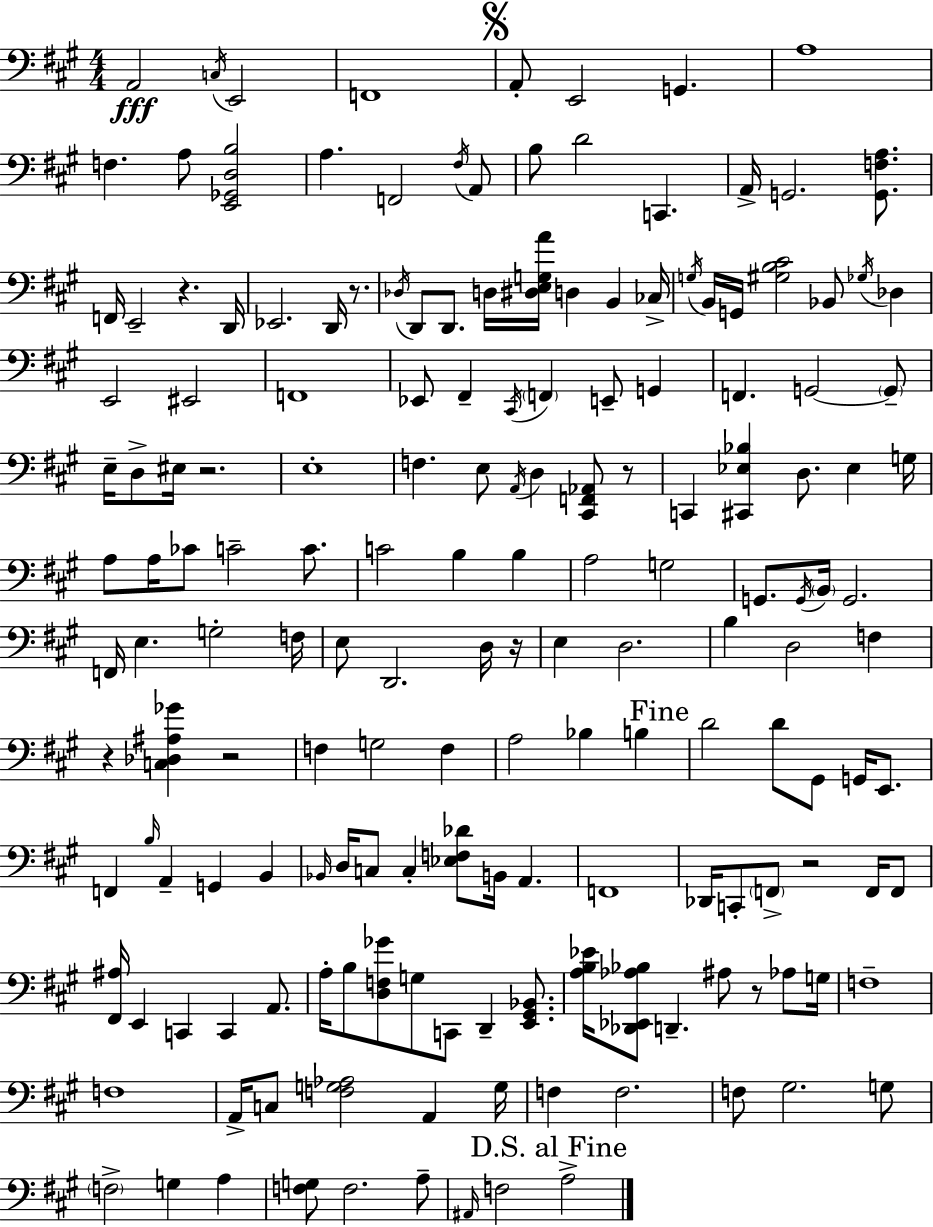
{
  \clef bass
  \numericTimeSignature
  \time 4/4
  \key a \major
  a,2\fff \acciaccatura { c16 } e,2 | f,1 | \mark \markup { \musicglyph "scripts.segno" } a,8-. e,2 g,4. | a1 | \break f4. a8 <e, ges, d b>2 | a4. f,2 \acciaccatura { fis16 } a,8 | b8 d'2 c,4. | a,16-> g,2. <g, f a>8. | \break f,16 e,2-- r4. d,16 | ees,2. d,16 r8. | \acciaccatura { des16 } d,8 d,8. d16 <dis e g a'>16 d4 b,4 ces16-> | \acciaccatura { g16 } b,16 g,16 <gis b cis'>2 bes,8 \acciaccatura { ges16 } des4 | \break e,2 eis,2 | f,1 | ees,8 fis,4-- \acciaccatura { cis,16 } \parenthesize f,4 e,8-- g,4 | f,4. g,2~ \parenthesize g,8-- | \break e16-- d8-> eis16 r2. | e1-. | f4. e8 \acciaccatura { a,16 } d4 <cis, f, aes,>8 r8 | c,4 <cis, ees bes>4 d8. ees4 g16 | \break a8 a16 ces'8 c'2-- c'8. | c'2 b4 b4 | a2 g2 | g,8. \acciaccatura { g,16 } \parenthesize b,16 g,2. | \break f,16 e4. g2-. f16 | e8 d,2. d16 r16 | e4 d2. | b4 d2 f4 | \break r4 <c des ais ges'>4 r2 | f4 g2 f4 | a2 bes4 b4 | \once \override Score.RehearsalMark.break-visibility = #begin-of-line-invisible \once \override Score.RehearsalMark.self-alignment-X = #RIGHT \mark "Fine" d'2 d'8 gis,8 g,16 e,8. | \break f,4 \grace { b16 } a,4-- g,4 b,4 | \grace { bes,16 } d16 c8 c4-. <ees f des'>8 b,16 a,4. | f,1 | des,16 c,8-. \parenthesize f,8-> r2 f,16 f,8 | \break <fis, ais>16 e,4 c,4 c,4 a,8. | a16-. b8 <d f ges'>8 g8 c,8 d,4-- <e, gis, bes,>8. | <a b ees'>16 <des, ees, aes bes>8 d,4.-- ais8 r8 aes8 g16 | f1-- | \break f1 | a,16-> c8 <f g aes>2 a,4 g16 | f4 f2. | f8 gis2. g8 | \break \parenthesize f2-> g4 a4 | <f g>8 f2. a8-- | \grace { ais,16 } f2 a2-> | \once \override Score.RehearsalMark.break-visibility = #begin-of-line-invisible \once \override Score.RehearsalMark.self-alignment-X = #RIGHT \mark "D.S. al Fine" \bar "|."
}